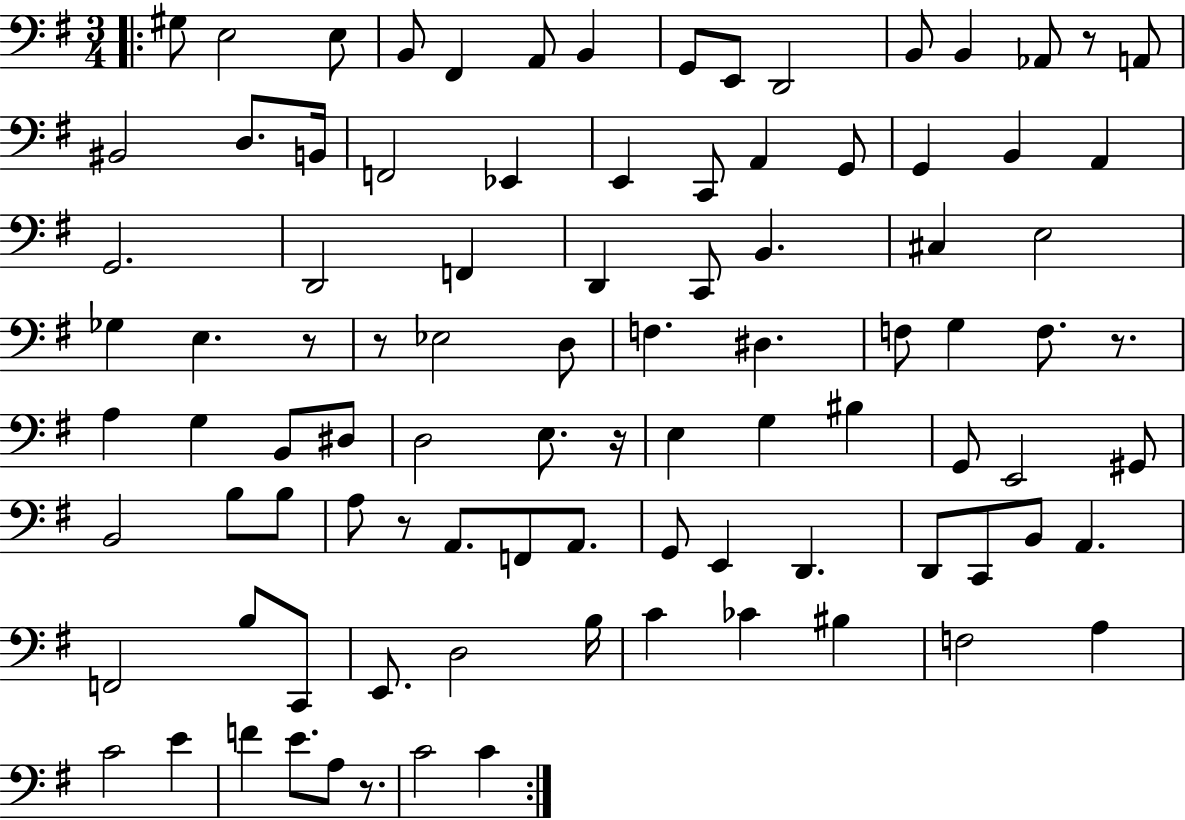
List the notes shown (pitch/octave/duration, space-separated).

G#3/e E3/h E3/e B2/e F#2/q A2/e B2/q G2/e E2/e D2/h B2/e B2/q Ab2/e R/e A2/e B#2/h D3/e. B2/s F2/h Eb2/q E2/q C2/e A2/q G2/e G2/q B2/q A2/q G2/h. D2/h F2/q D2/q C2/e B2/q. C#3/q E3/h Gb3/q E3/q. R/e R/e Eb3/h D3/e F3/q. D#3/q. F3/e G3/q F3/e. R/e. A3/q G3/q B2/e D#3/e D3/h E3/e. R/s E3/q G3/q B#3/q G2/e E2/h G#2/e B2/h B3/e B3/e A3/e R/e A2/e. F2/e A2/e. G2/e E2/q D2/q. D2/e C2/e B2/e A2/q. F2/h B3/e C2/e E2/e. D3/h B3/s C4/q Cb4/q B#3/q F3/h A3/q C4/h E4/q F4/q E4/e. A3/e R/e. C4/h C4/q